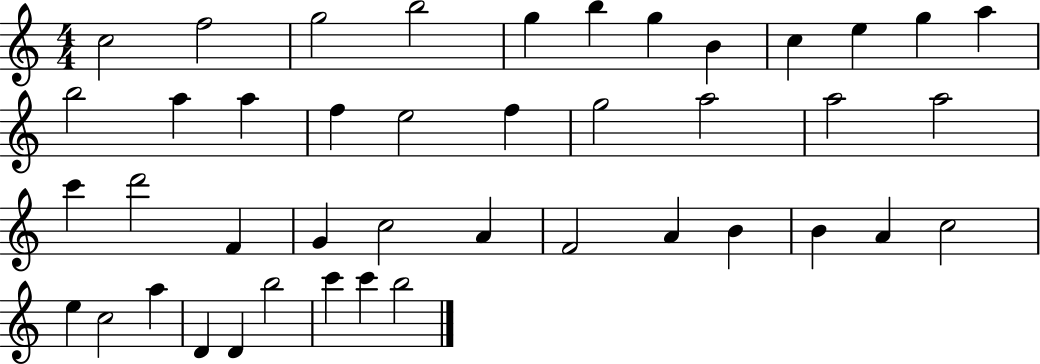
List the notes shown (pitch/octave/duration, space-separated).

C5/h F5/h G5/h B5/h G5/q B5/q G5/q B4/q C5/q E5/q G5/q A5/q B5/h A5/q A5/q F5/q E5/h F5/q G5/h A5/h A5/h A5/h C6/q D6/h F4/q G4/q C5/h A4/q F4/h A4/q B4/q B4/q A4/q C5/h E5/q C5/h A5/q D4/q D4/q B5/h C6/q C6/q B5/h